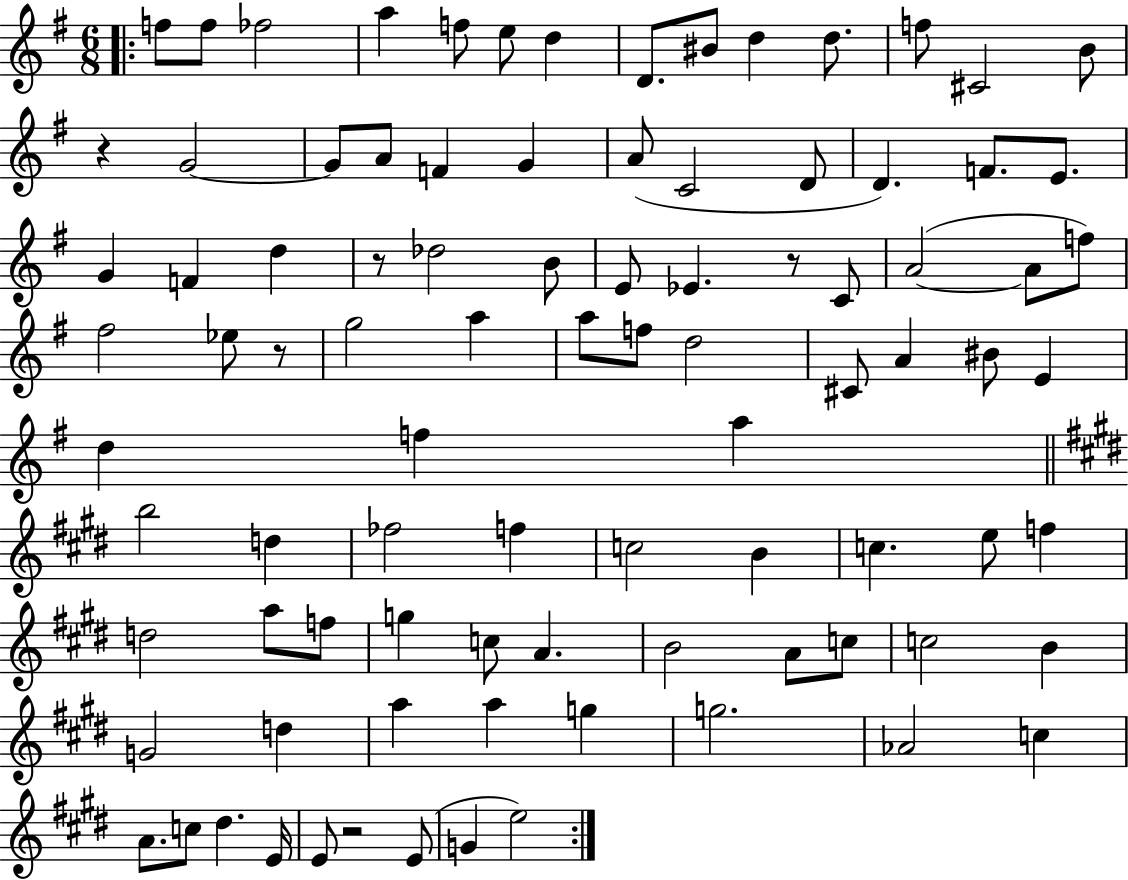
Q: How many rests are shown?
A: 5